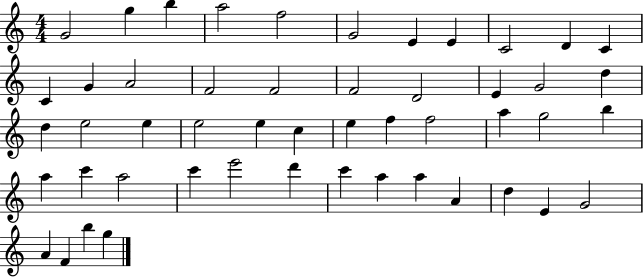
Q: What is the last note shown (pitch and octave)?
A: G5